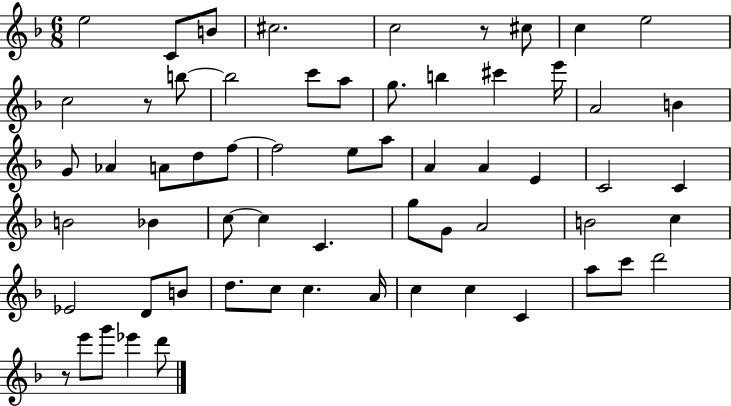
E5/h C4/e B4/e C#5/h. C5/h R/e C#5/e C5/q E5/h C5/h R/e B5/e B5/h C6/e A5/e G5/e. B5/q C#6/q E6/s A4/h B4/q G4/e Ab4/q A4/e D5/e F5/e F5/h E5/e A5/e A4/q A4/q E4/q C4/h C4/q B4/h Bb4/q C5/e C5/q C4/q. G5/e G4/e A4/h B4/h C5/q Eb4/h D4/e B4/e D5/e. C5/e C5/q. A4/s C5/q C5/q C4/q A5/e C6/e D6/h R/e E6/e G6/e Eb6/q D6/e